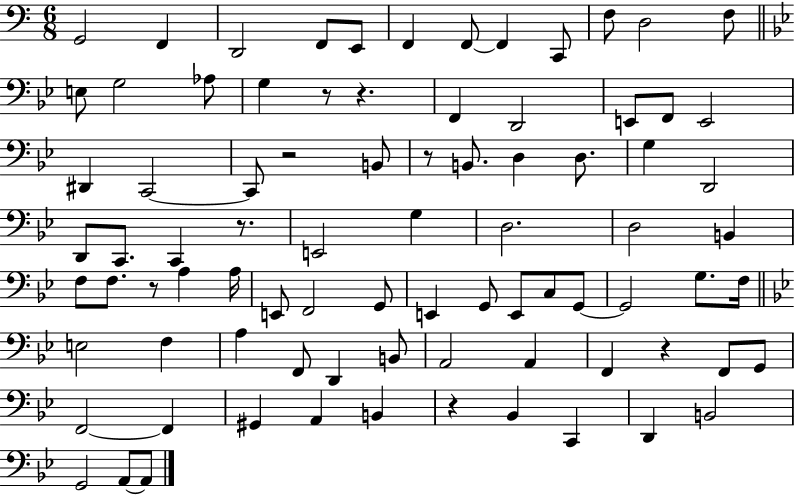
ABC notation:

X:1
T:
M:6/8
L:1/8
K:C clef=bass
G,,4 F,,2 | D,,4 F,, E,, | F,,2 F,,- F,,2 C,, | F, D,4 F, ||
K:Gm clef=bass
=E, G,4 _A, | G,2 z z3 | F,,2 D,,4 | =E,, F,, =E,,4 |
^D,,2 C,,4- | C,, z4 =B,, | z =B,,3/2 D,2 D,3/2 | G,2 D,,4 |
D,, C,,3/2 C,,2 z3/2 | =E,,4 G,2 | D,6 | D,4 =B,,2 |
F, F,3/2 z A,2 A,/2 | =E,, F,,4 G,, | =E,,2 G,, =E,, C, G,,- | G,,4 G,3/2 F,/2 ||
K:Bb clef=bass
=E,4 F,2 | A,2 F,, D,,2 =B,, | A,,4 A,,2 | F,,2 z2 F,, G,, |
F,,4- F,,2 | ^G,,2 A,,2 =B,,2 | z2 B,,2 C,,2 | D,,2 =B,,4 |
G,,4 A,,- A,, |]